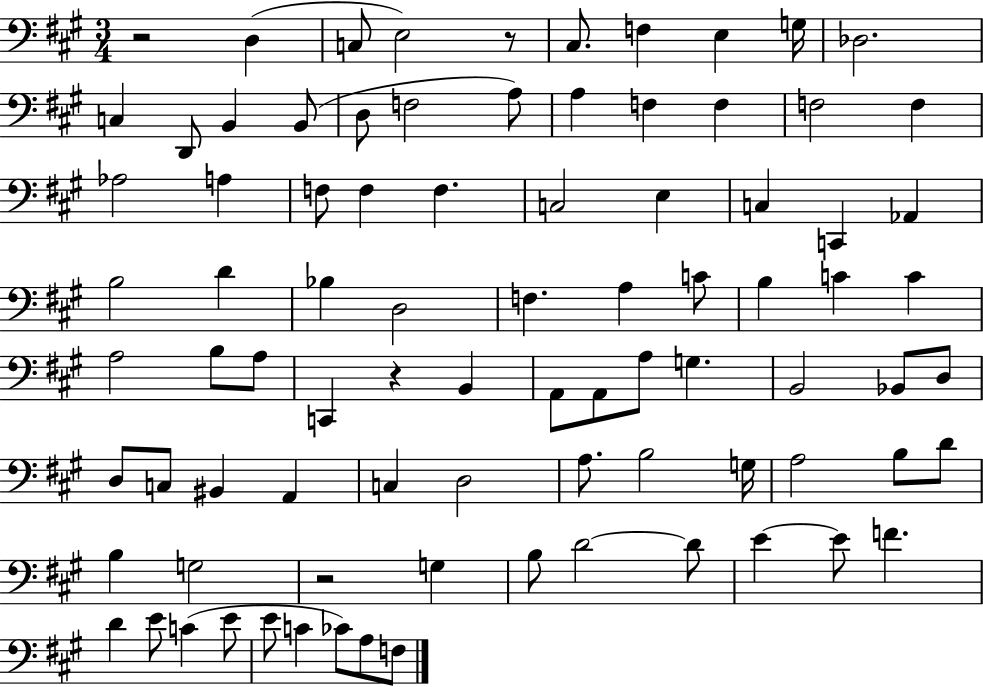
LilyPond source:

{
  \clef bass
  \numericTimeSignature
  \time 3/4
  \key a \major
  r2 d4( | c8 e2) r8 | cis8. f4 e4 g16 | des2. | \break c4 d,8 b,4 b,8( | d8 f2 a8) | a4 f4 f4 | f2 f4 | \break aes2 a4 | f8 f4 f4. | c2 e4 | c4 c,4 aes,4 | \break b2 d'4 | bes4 d2 | f4. a4 c'8 | b4 c'4 c'4 | \break a2 b8 a8 | c,4 r4 b,4 | a,8 a,8 a8 g4. | b,2 bes,8 d8 | \break d8 c8 bis,4 a,4 | c4 d2 | a8. b2 g16 | a2 b8 d'8 | \break b4 g2 | r2 g4 | b8 d'2~ d'8 | e'4~ e'8 f'4. | \break d'4 e'8 c'4( e'8 | e'8 c'4 ces'8) a8 f8 | \bar "|."
}